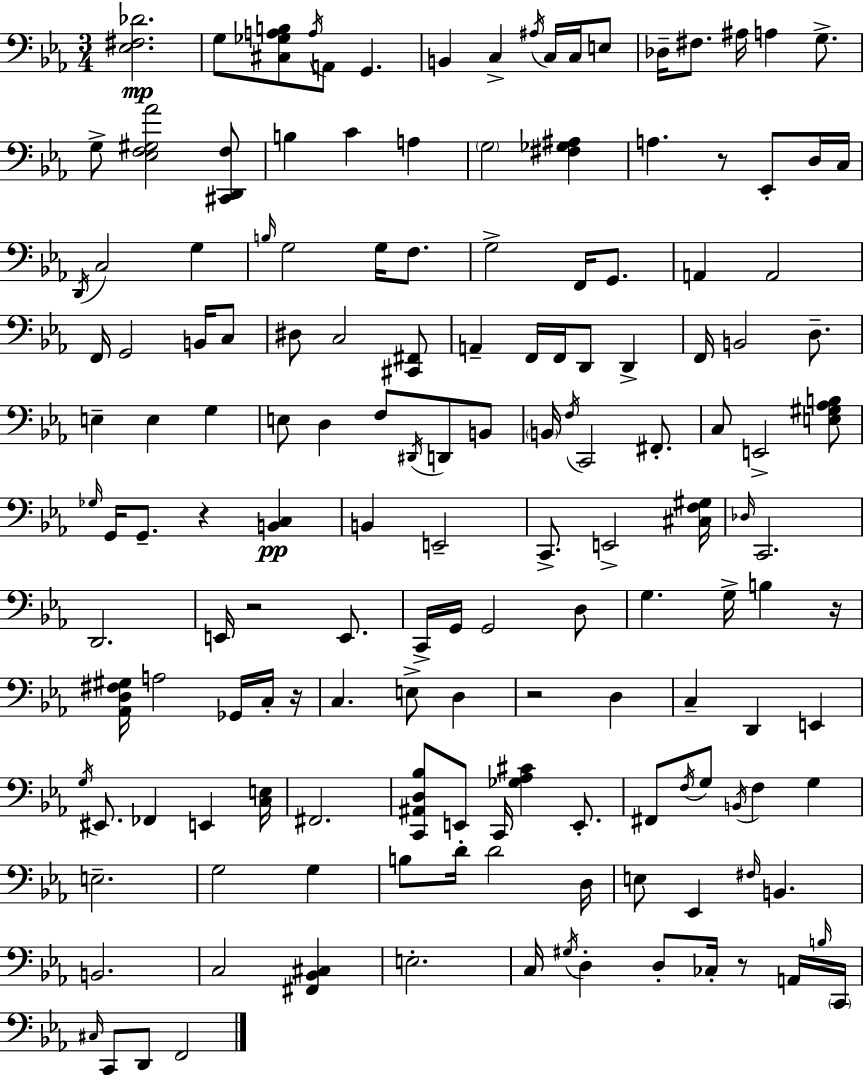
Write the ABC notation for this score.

X:1
T:
M:3/4
L:1/8
K:Eb clef=bass
!mp![E,^F,_D]6 | G, [^C,_G,=A,=B,] {/=A,/2} =A,, =G,,3 | =B,,2 !accent!C,2 {/^A,/2} C,/2 C,/2 =E, | !tenuto!_D,/2 ^F,3/2 ^A,/2 =A,2 !accent!G,3/2 |
!accent!G, [E,F,^G,A]4 [^C,,D,,F,] | =B,2 C2 =A,2 | G,4 [^F,_G,^A,]2 | =A,3 z .E,, D,/2 C,/2 |
{/D,,/2} C,4 G,2 | {=B,/2} G,4 G,/2 F,3/2 | !accent!G,4 F,,/2 G,,3/2 | =A,,2 =A,,4 |
F,,/2 G,,4 =B,,/2 C, | ^D, C,4 [^C,,^F,,] | !tenuto!=A,,2 F,,/2 F,,/2 D,, !accent!D,,2 | F,,/2 =B,,4 !tenuto!D,3/2 |
!tenuto!=E,2 =E,2 G,2 | =E, D,2 F, {/^D,,/2} =D,, =B,, | =B,,/2 {/F,/2} C,,4 .^F,,3/2 | C, !accent!=E,,4 [=E,^G,A,=B,] |
{_G,/2} =G,,/2 !tenuto!=G,,3/2 z2 !pp![=B,,C,]2 | =B,,2 !tenuto!=E,,4 | !accent!C,,3/2 !accent!=E,,4 [^C,F,^G,]/2 | {_D,/2} C,,6 |
D,,6 | =E,,/2 z4 =E,,3/2 | !accent!C,,/2 G,,/2 G,,4 D, | G,3 !accent!G,/2 =B,2 z/2 |
[A,,D,^F,^G,]/2 =A,4 _G,,/2 .C,/2 z/2 | C,3 !accent!=E, D,2 | z4 D,2 | !tenuto!C,2 D,,2 =E,,2 |
{/G,/2} ^E,,3/2 _F,,2 =E,,2 [C,=E,]/2 | ^F,,6 | [C,,^A,,D,B,] =E,, C,,/2 [_G,_A,^C]2 .=E,,3/2 | ^F,, {/=F,/2} G, {/=B,,/2} =F,2 G,2 |
!tenuto!=E,6 | G,4 G,2 | =B, .D/2 D4 D,/2 | =E, _E,,2 {^F,/2} =B,,3 |
=B,,6 | C,4 [^F,,B,,^C,]2 | .=E,6 | C,/2 {/^G,/2} .D,2 .D, ._C,/2 z =A,,/2 {=B,/2} =C,,/2 |
{^C,/2} =C,, D,, F,,4 |]